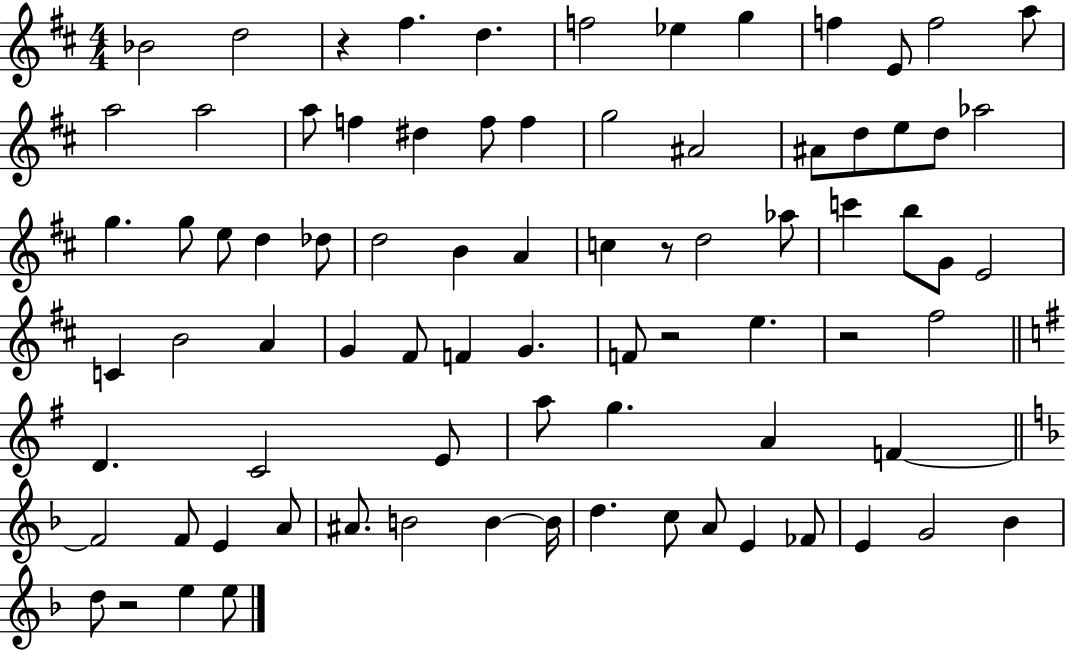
X:1
T:
M:4/4
L:1/8
K:D
_B4 d4 | z2 f3 d3 | =f4 _e2 g2 | =f2 E =f4 a |
a4 a4 | a =f2 ^d2 =f =f2 | g4 ^A4 | ^A d e d _a4 |
g3 g e d2 _d | d4 B2 A2 | =c2 z d4 _a | =c'2 b G E4 |
=C2 B4 A2 | G2 F =F2 G3 | =F z4 e3 | z4 f4 ||
K:Em
D3 C4 E | a g3 A2 =F2- ||
K:Dm
F4 F E2 A | ^A3/2 =B4 =B2- =B/2 | d3 c A E2 _F | E2 G4 B2 |
d z4 e2 e |]